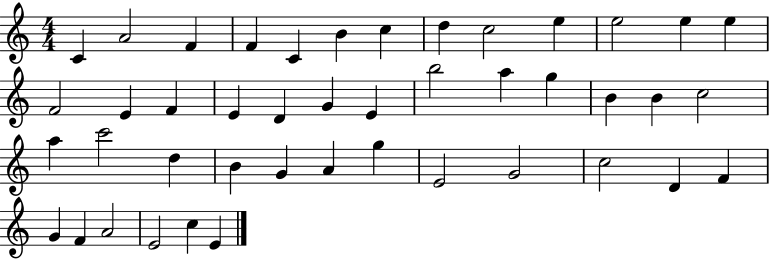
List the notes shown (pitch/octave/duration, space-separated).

C4/q A4/h F4/q F4/q C4/q B4/q C5/q D5/q C5/h E5/q E5/h E5/q E5/q F4/h E4/q F4/q E4/q D4/q G4/q E4/q B5/h A5/q G5/q B4/q B4/q C5/h A5/q C6/h D5/q B4/q G4/q A4/q G5/q E4/h G4/h C5/h D4/q F4/q G4/q F4/q A4/h E4/h C5/q E4/q